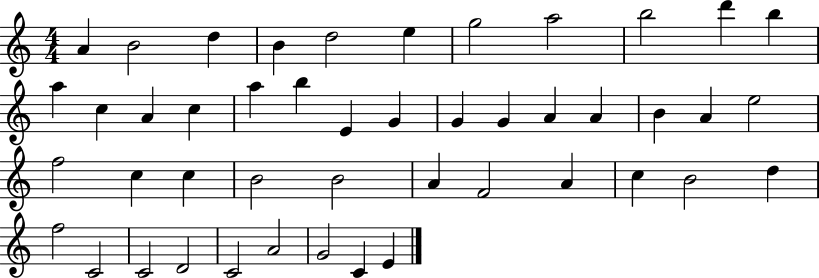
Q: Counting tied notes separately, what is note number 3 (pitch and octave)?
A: D5